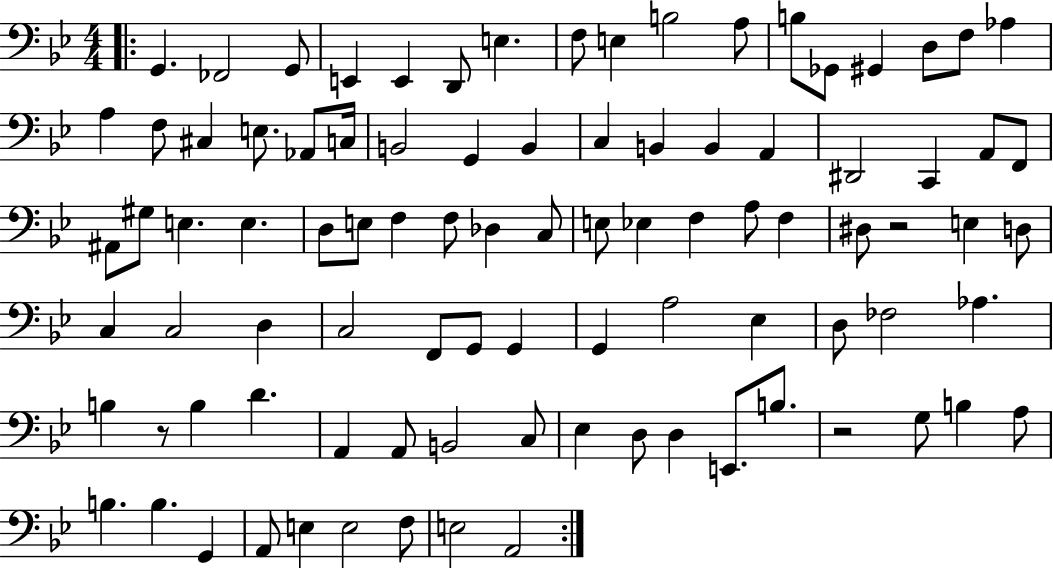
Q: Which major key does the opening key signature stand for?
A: Bb major